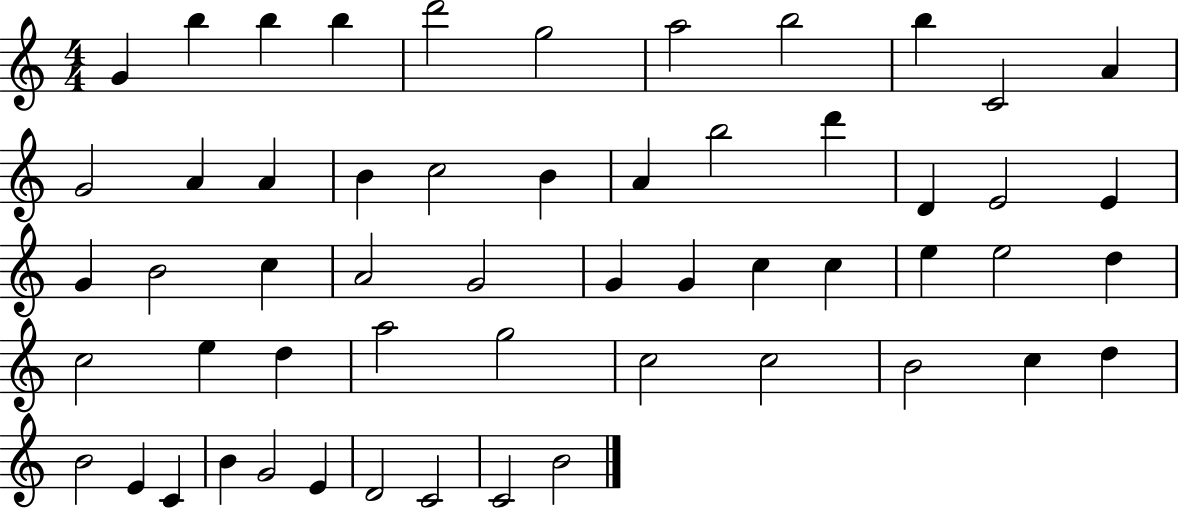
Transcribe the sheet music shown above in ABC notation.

X:1
T:
M:4/4
L:1/8
K:C
G2 b2 b2 b2 | d'4 g4 | a4 b4 | b2 C4 A2 |
G4 A2 A2 | B2 c4 B2 | A2 b4 d'2 | D2 E4 E2 |
G2 B4 c2 | A4 G4 | G2 G2 c2 c2 | e2 e4 d2 |
c4 e2 d2 | a4 g4 | c4 c4 | B4 c2 d2 |
B4 E2 C2 | B2 G4 E2 | D4 C4 | C4 B4 |]